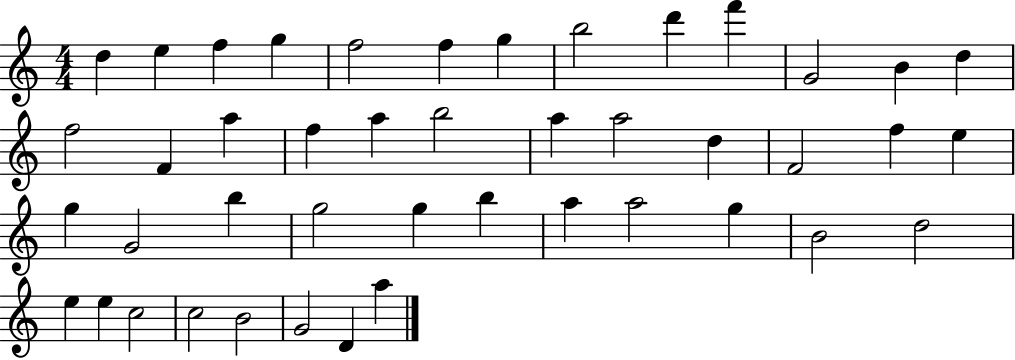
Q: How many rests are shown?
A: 0